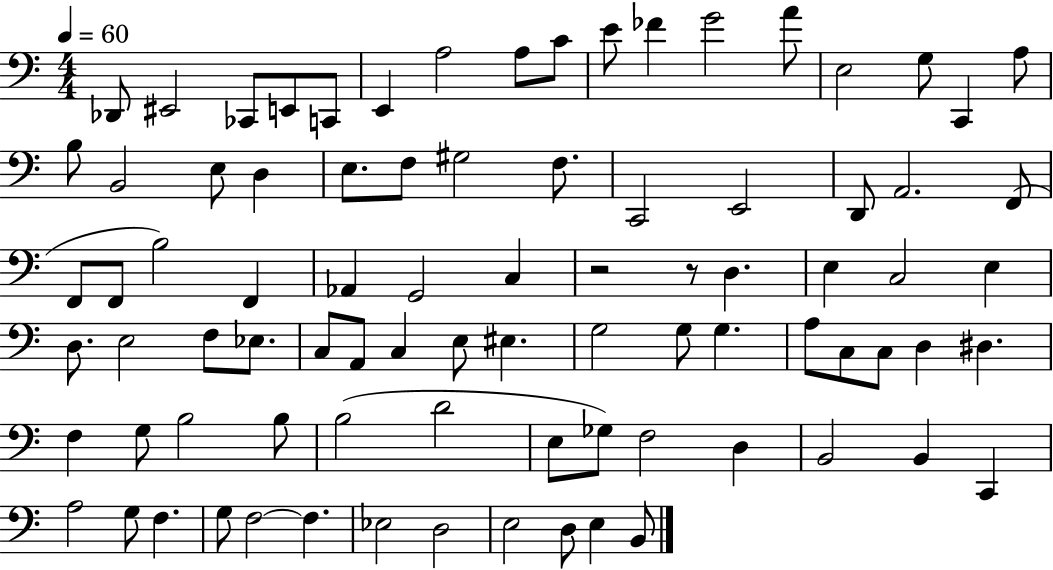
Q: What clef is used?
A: bass